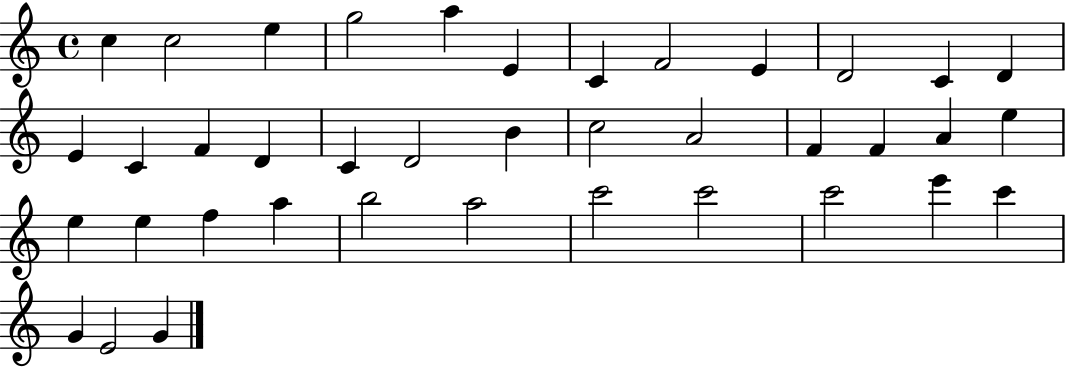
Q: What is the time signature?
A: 4/4